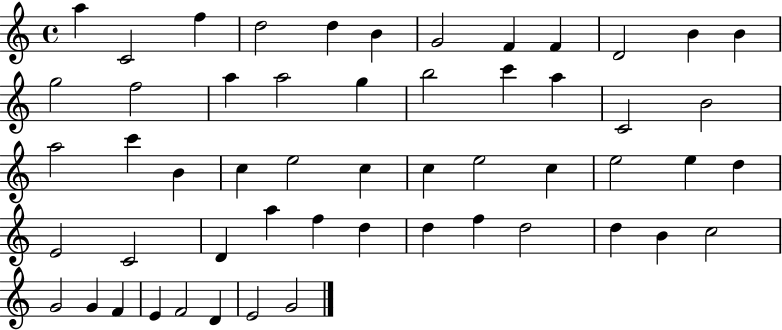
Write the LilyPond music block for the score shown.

{
  \clef treble
  \time 4/4
  \defaultTimeSignature
  \key c \major
  a''4 c'2 f''4 | d''2 d''4 b'4 | g'2 f'4 f'4 | d'2 b'4 b'4 | \break g''2 f''2 | a''4 a''2 g''4 | b''2 c'''4 a''4 | c'2 b'2 | \break a''2 c'''4 b'4 | c''4 e''2 c''4 | c''4 e''2 c''4 | e''2 e''4 d''4 | \break e'2 c'2 | d'4 a''4 f''4 d''4 | d''4 f''4 d''2 | d''4 b'4 c''2 | \break g'2 g'4 f'4 | e'4 f'2 d'4 | e'2 g'2 | \bar "|."
}